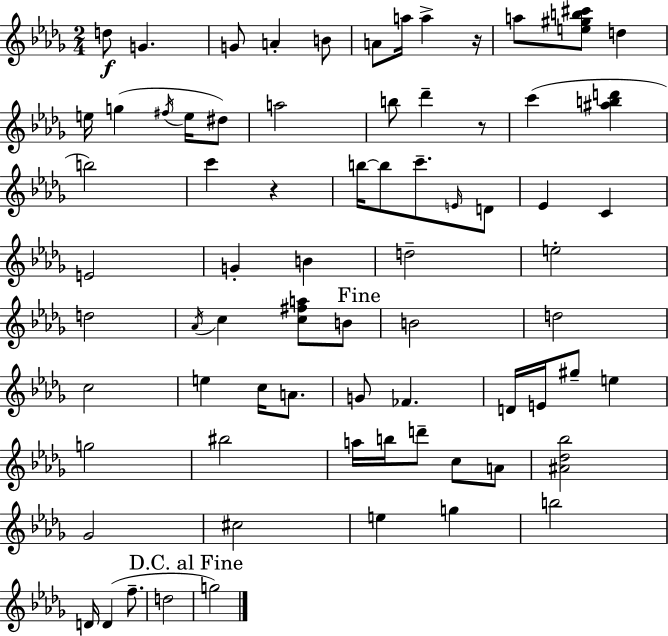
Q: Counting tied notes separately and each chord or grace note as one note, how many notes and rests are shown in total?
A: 73